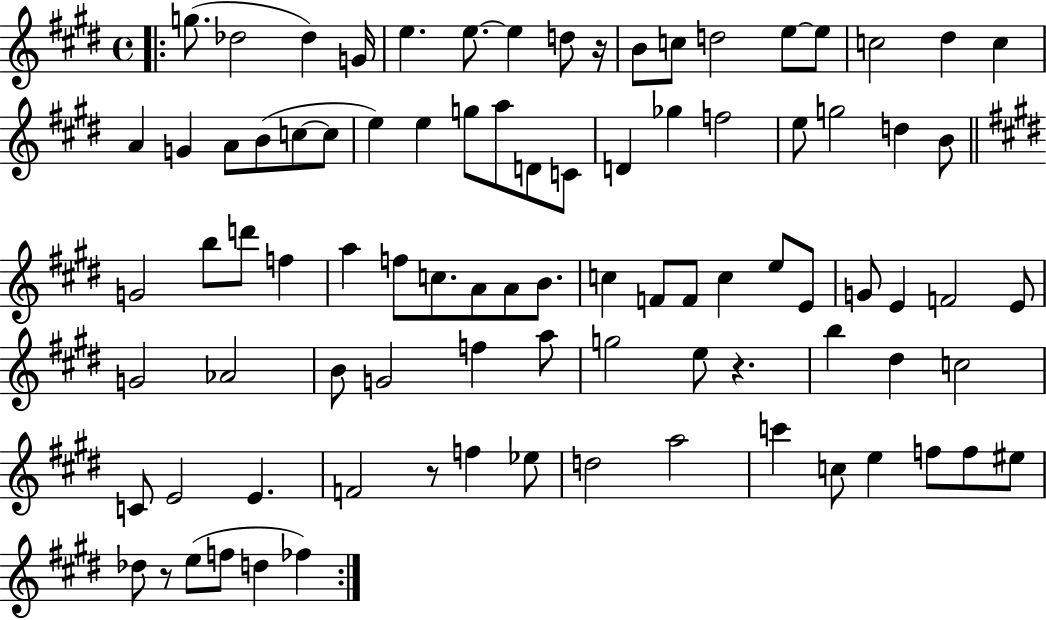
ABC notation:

X:1
T:
M:C
L:1/8
K:E
|: (=g3/2 _d4 _d2) =G/2 | e3 e3/2- e2 =d z/2 | B =c =d4 e- e | =c4 d2 =c2 |
A2 =G2 A (B =c- =c | e2) e2 =g a =D =C | =D2 _g2 =f4 | e =g4 =d2 B ||
K:E
=G4 b =d' =f2 | a2 =f =c3/2 A A B3/2 | =c2 =F =F =c2 e E | =G E2 =F4 E |
=G4 _A4 | B =G4 =f2 a | =g4 e z3 | b2 d2 =c4 |
=C E4 E3 | =F4 z =f2 _e | =d4 a4 | =c'2 =c e2 =f =f ^e |
_d z (e =f =d2 _f2) :|